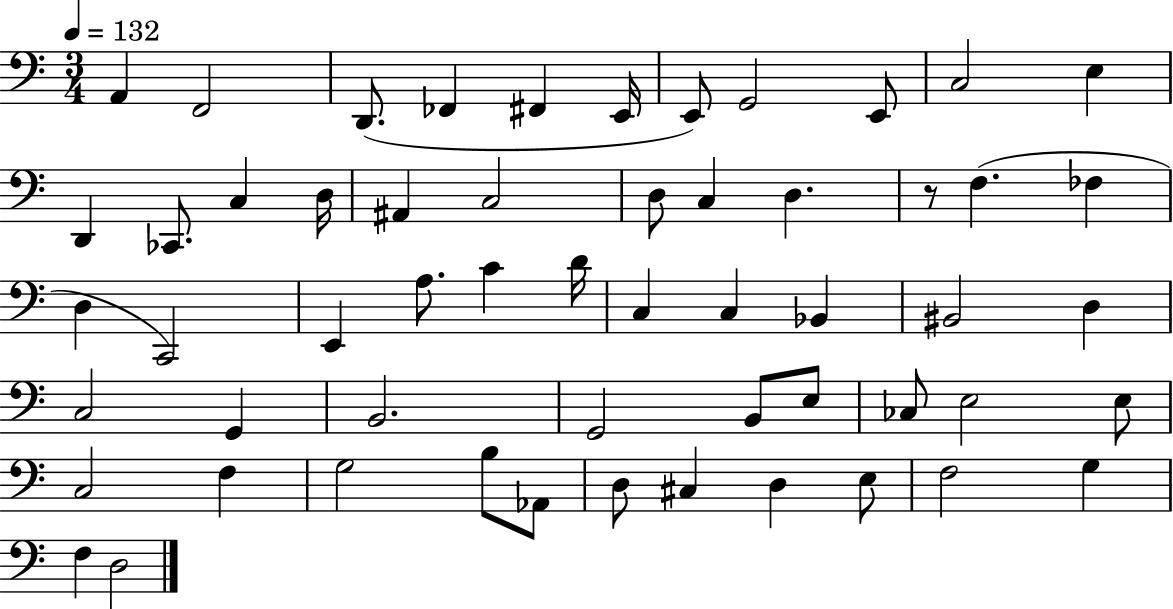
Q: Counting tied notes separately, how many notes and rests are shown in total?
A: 56